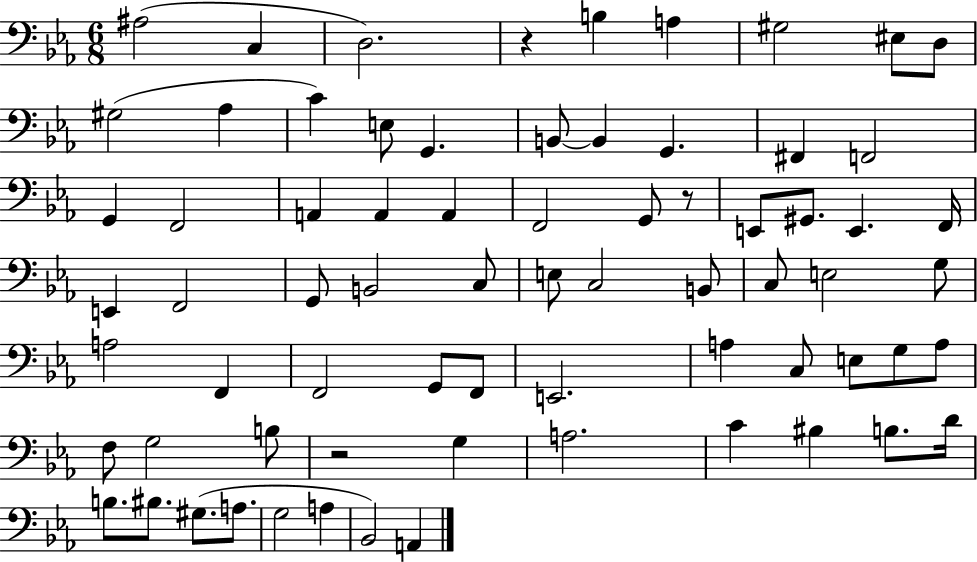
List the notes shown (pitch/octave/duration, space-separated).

A#3/h C3/q D3/h. R/q B3/q A3/q G#3/h E#3/e D3/e G#3/h Ab3/q C4/q E3/e G2/q. B2/e B2/q G2/q. F#2/q F2/h G2/q F2/h A2/q A2/q A2/q F2/h G2/e R/e E2/e G#2/e. E2/q. F2/s E2/q F2/h G2/e B2/h C3/e E3/e C3/h B2/e C3/e E3/h G3/e A3/h F2/q F2/h G2/e F2/e E2/h. A3/q C3/e E3/e G3/e A3/e F3/e G3/h B3/e R/h G3/q A3/h. C4/q B#3/q B3/e. D4/s B3/e. B#3/e. G#3/e. A3/e. G3/h A3/q Bb2/h A2/q